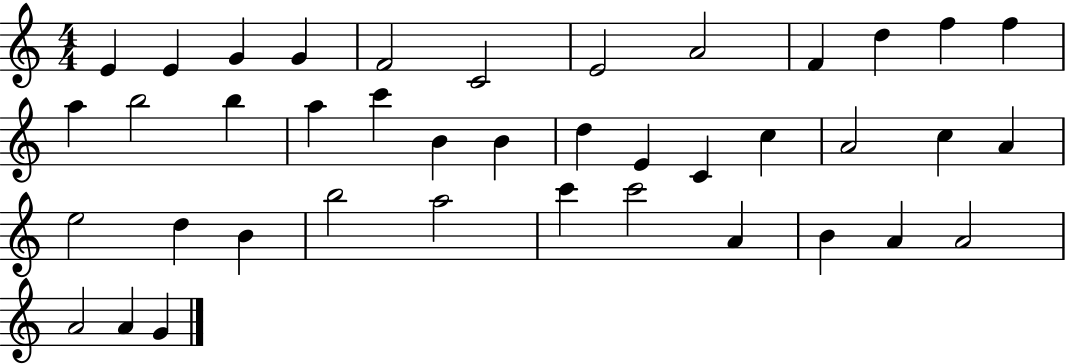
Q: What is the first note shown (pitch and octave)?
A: E4